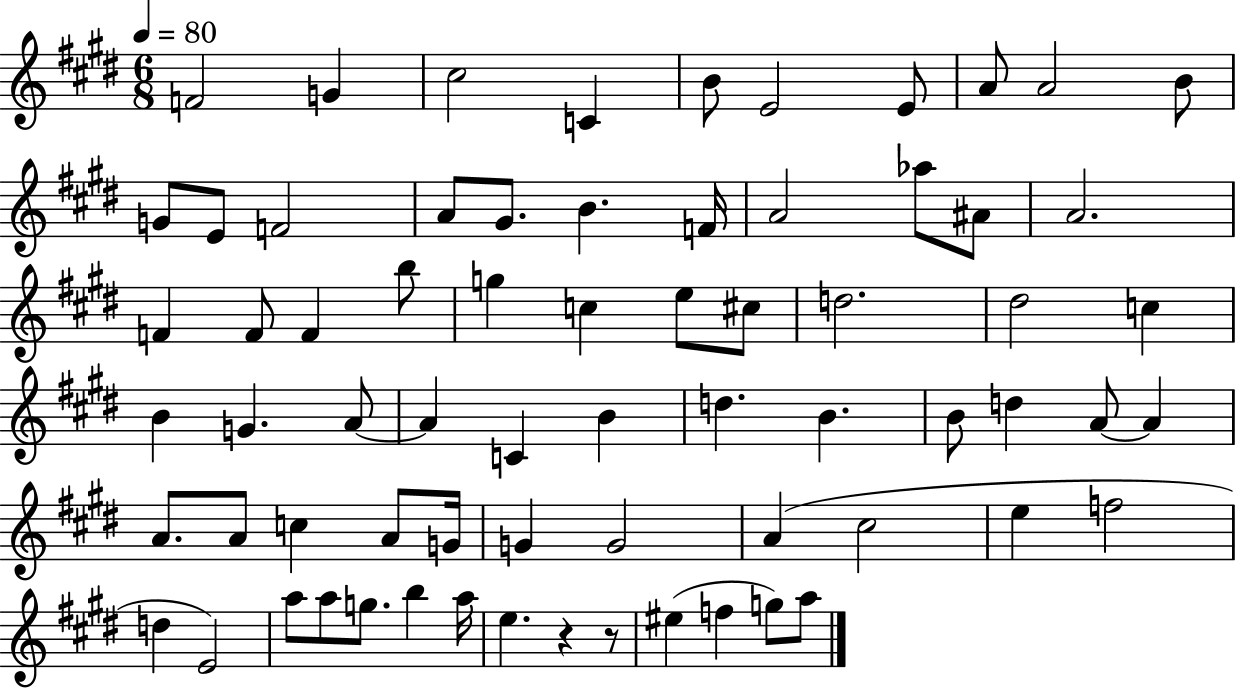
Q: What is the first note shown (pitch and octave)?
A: F4